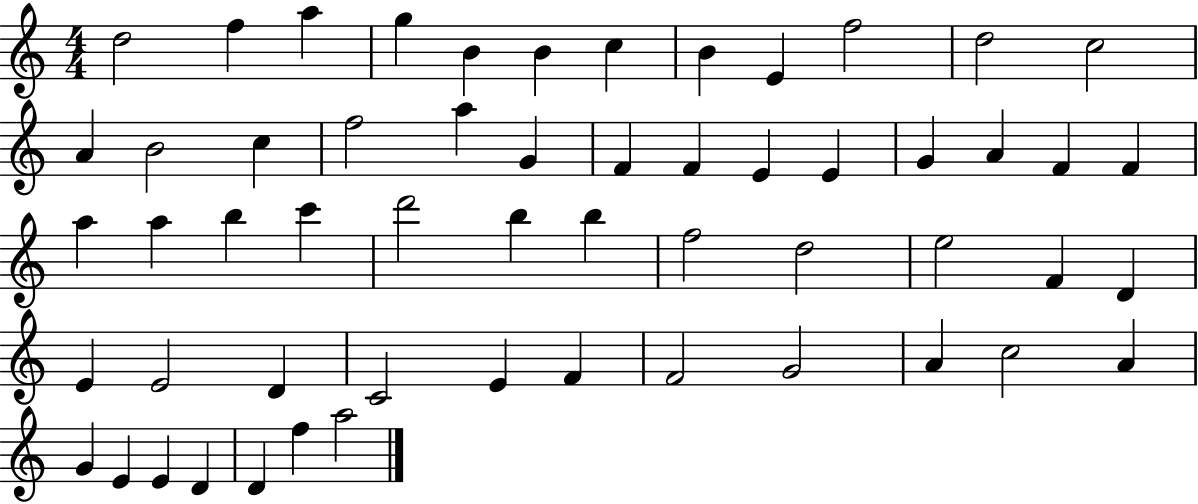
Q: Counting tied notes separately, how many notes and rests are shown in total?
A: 56